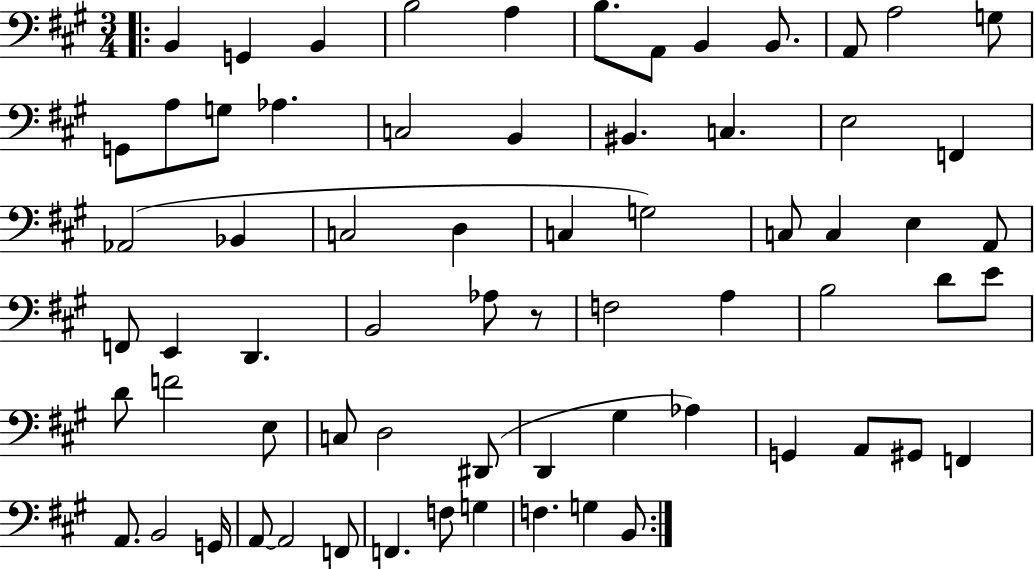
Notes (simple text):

B2/q G2/q B2/q B3/h A3/q B3/e. A2/e B2/q B2/e. A2/e A3/h G3/e G2/e A3/e G3/e Ab3/q. C3/h B2/q B#2/q. C3/q. E3/h F2/q Ab2/h Bb2/q C3/h D3/q C3/q G3/h C3/e C3/q E3/q A2/e F2/e E2/q D2/q. B2/h Ab3/e R/e F3/h A3/q B3/h D4/e E4/e D4/e F4/h E3/e C3/e D3/h D#2/e D2/q G#3/q Ab3/q G2/q A2/e G#2/e F2/q A2/e. B2/h G2/s A2/e A2/h F2/e F2/q. F3/e G3/q F3/q. G3/q B2/e